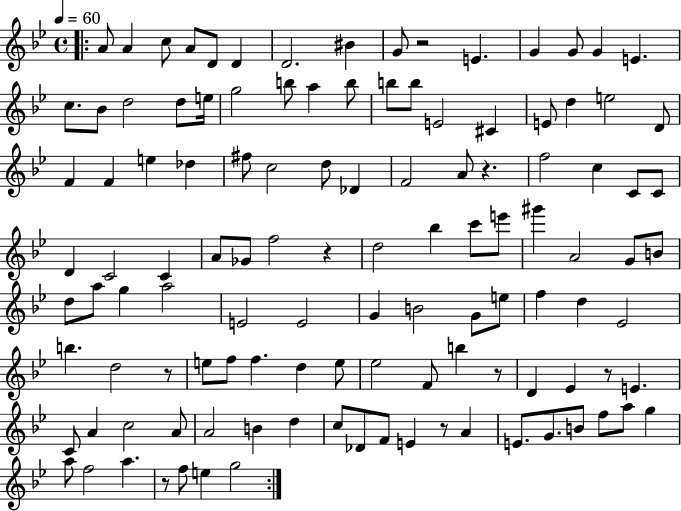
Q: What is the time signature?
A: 4/4